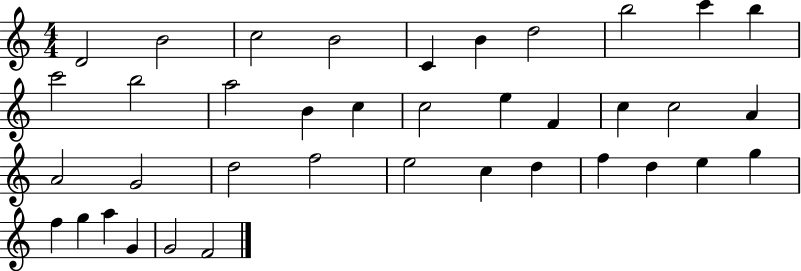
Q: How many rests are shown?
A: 0